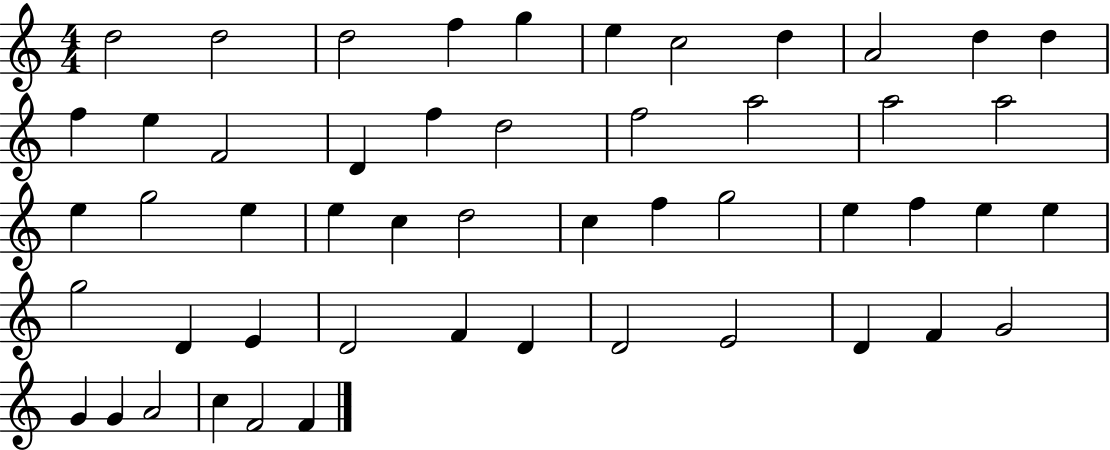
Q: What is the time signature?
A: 4/4